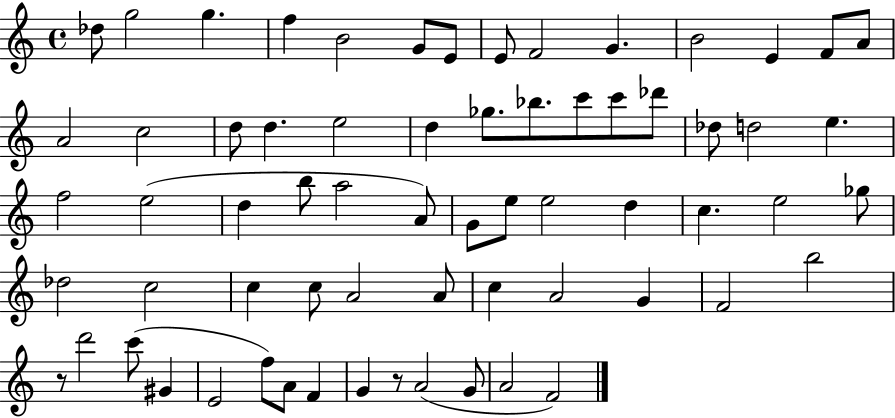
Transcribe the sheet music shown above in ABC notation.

X:1
T:
M:C
L:1/8
K:C
_d g4 g3 | f2 B4 G E | E F4 G3 | B4 E2 F A |
A4 c4 | d d3 e4 | d2 _g3/2 _b3/2 c' c' _d' | _d =d4 e3 |
f4 (e4 | d2 b a4 A) | G e e4 d2 | c3 e4 _g |
_d4 c4 | c2 c A4 A | c2 A4 G2 | F4 b4 |
z d'4 (c' ^G2 | E4 f) A F2 | G2 z (A4 G | A4 F4) |]